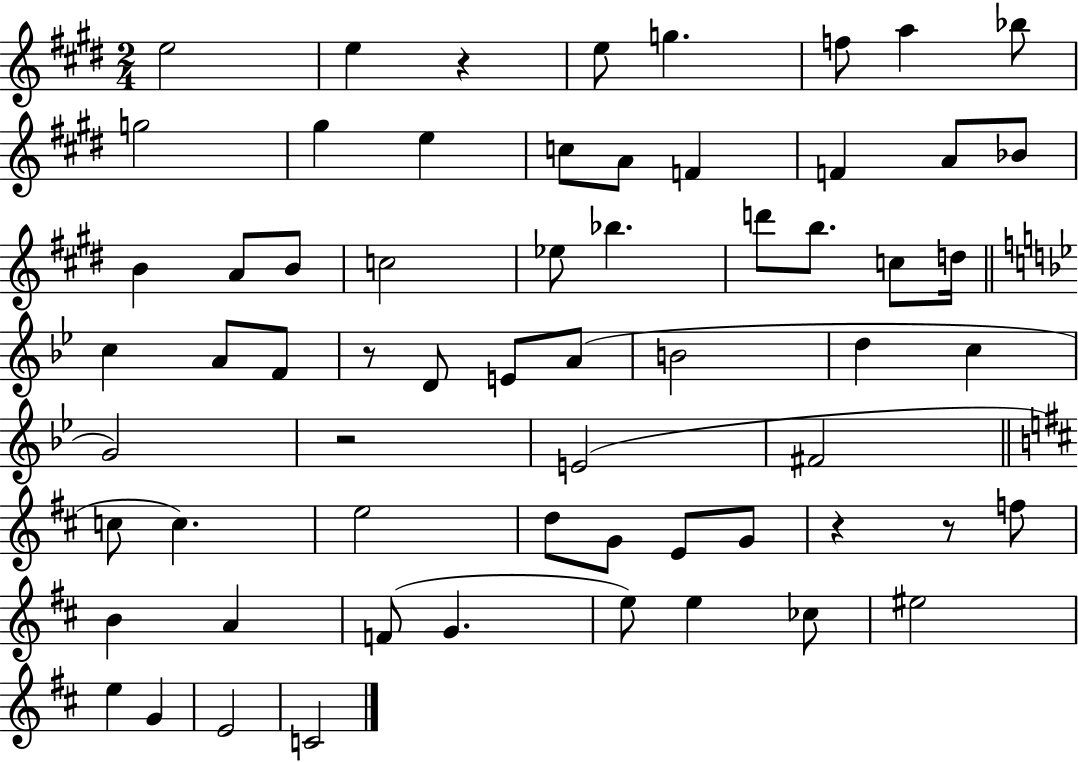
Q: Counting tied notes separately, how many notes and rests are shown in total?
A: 63